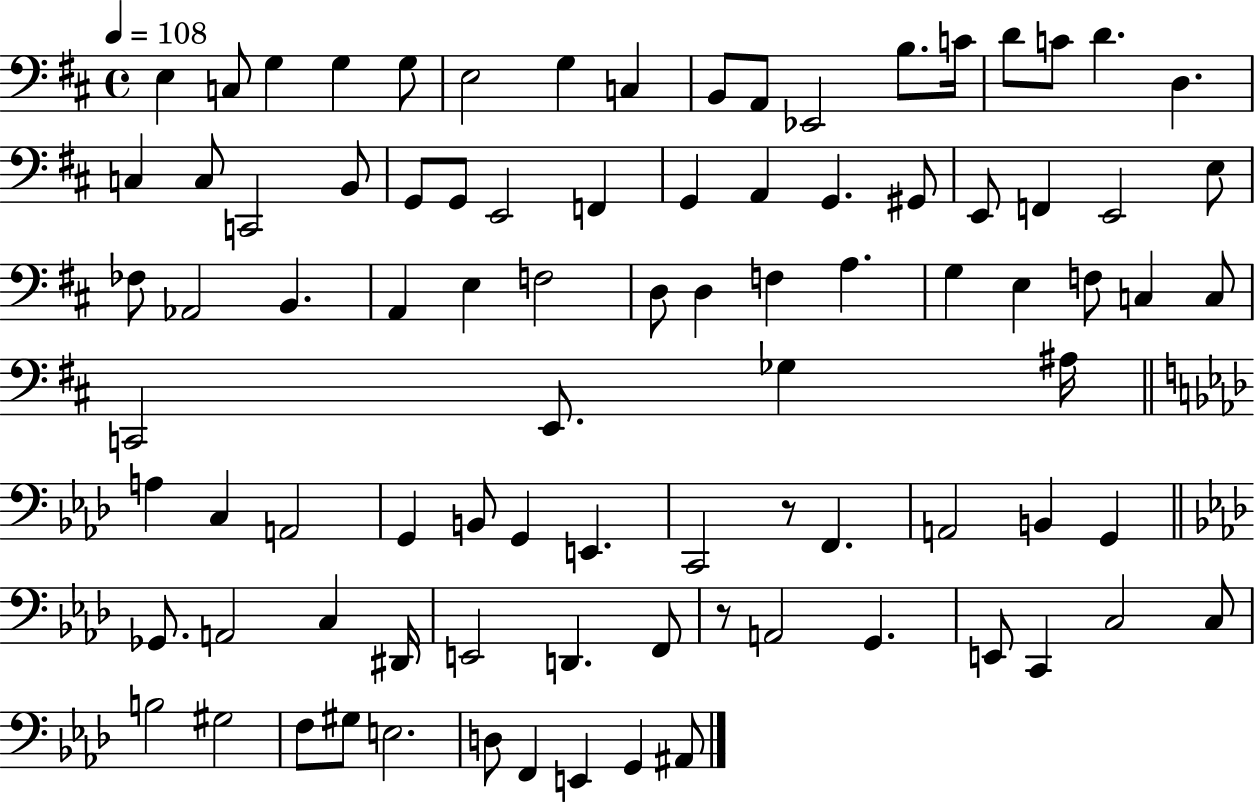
{
  \clef bass
  \time 4/4
  \defaultTimeSignature
  \key d \major
  \tempo 4 = 108
  e4 c8 g4 g4 g8 | e2 g4 c4 | b,8 a,8 ees,2 b8. c'16 | d'8 c'8 d'4. d4. | \break c4 c8 c,2 b,8 | g,8 g,8 e,2 f,4 | g,4 a,4 g,4. gis,8 | e,8 f,4 e,2 e8 | \break fes8 aes,2 b,4. | a,4 e4 f2 | d8 d4 f4 a4. | g4 e4 f8 c4 c8 | \break c,2 e,8. ges4 ais16 | \bar "||" \break \key f \minor a4 c4 a,2 | g,4 b,8 g,4 e,4. | c,2 r8 f,4. | a,2 b,4 g,4 | \break \bar "||" \break \key aes \major ges,8. a,2 c4 dis,16 | e,2 d,4. f,8 | r8 a,2 g,4. | e,8 c,4 c2 c8 | \break b2 gis2 | f8 gis8 e2. | d8 f,4 e,4 g,4 ais,8 | \bar "|."
}